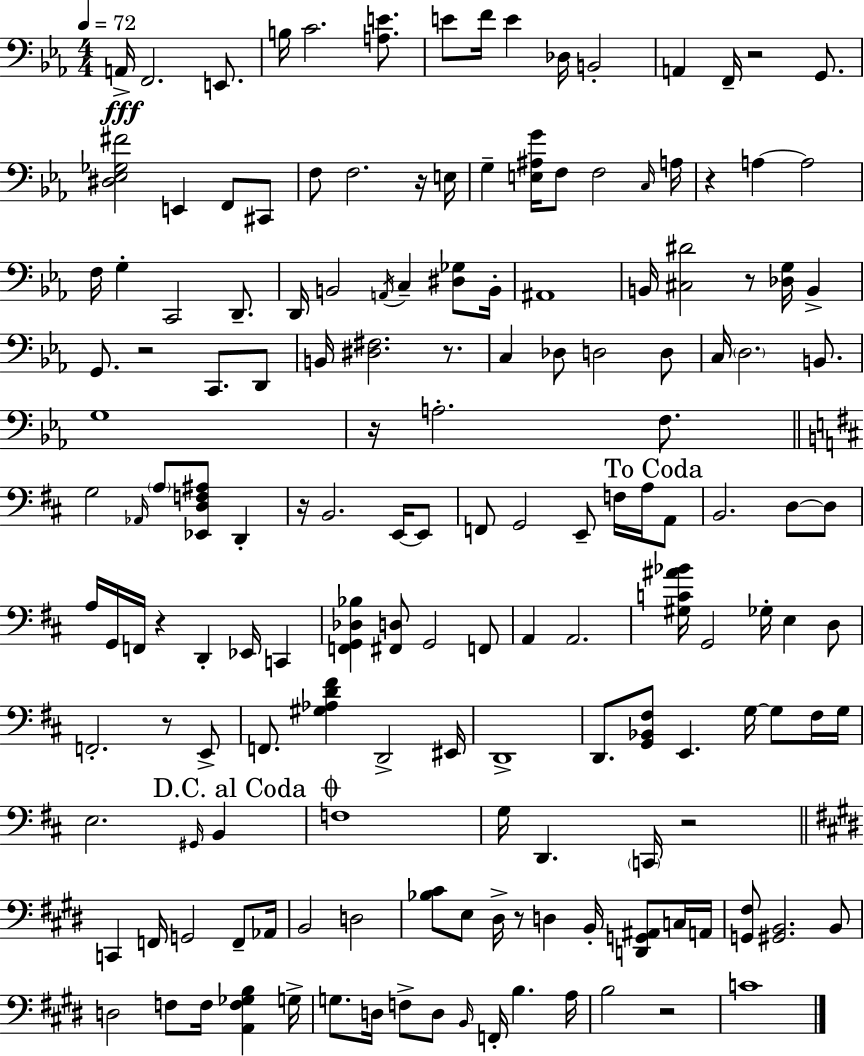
{
  \clef bass
  \numericTimeSignature
  \time 4/4
  \key c \minor
  \tempo 4 = 72
  a,16->\fff f,2. e,8. | b16 c'2. <a e'>8. | e'8 f'16 e'4 des16 b,2-. | a,4 f,16-- r2 g,8. | \break <dis ees ges fis'>2 e,4 f,8 cis,8 | f8 f2. r16 e16 | g4-- <e ais g'>16 f8 f2 \grace { c16 } a16 | r4 a4~ a2 | \break f16 g4-. c,2 d,8.-- | d,16 b,2 \acciaccatura { a,16 } c4-- <dis ges>8 b,16-. | ais,1 | b,16 <cis dis'>2 r8 <des g>16 b,4-> | \break g,8. r2 c,8. d,8 | b,16 <dis fis>2. r8. | c4 des8 d2 d8 | c16 \parenthesize d2. b,8. | \break g1 | r16 a2.-. f8. | \bar "||" \break \key d \major g2 \grace { aes,16 } \parenthesize a8 <ees, d f ais>8 d,4-. | r16 b,2. e,16~ e,8 | f,8 g,2 e,8-- f16 a16 a,8 | \once \override Score.RehearsalMark.break-visibility = #begin-of-line-invisible \once \override Score.RehearsalMark.self-alignment-X = #RIGHT \mark "To Coda" b,2. d8~ d8 | \break a16 g,16 f,16 r4 d,4-. ees,16 c,4 | <f, g, des bes>4 <fis, d>8 g,2 f,8 | a,4 a,2. | <gis c' ais' bes'>16 g,2 ges16-. e4 d8 | \break f,2.-. r8 e,8-> | f,8. <gis aes d' fis'>4 d,2-> eis,16 | d,1-> | d,8. <g, bes, fis>8 e,4. g16~ g8 fis16 g16 | \break e2. \grace { gis,16 } b,4 | \once \override Score.RehearsalMark.break-visibility = #begin-of-line-invisible \once \override Score.RehearsalMark.self-alignment-X = #RIGHT \mark "D.C. al Coda" <>^\markup { \musicglyph "scripts.coda" } f1 | g16 d,4. \parenthesize c,16 r2 | \bar "||" \break \key e \major c,4 f,16 g,2 f,8-- aes,16 | b,2 d2 | <bes cis'>8 e8 dis16-> r8 d4 b,16-. <d, g, ais,>8 c16 a,16 | <g, fis>8 <gis, b,>2. b,8 | \break d2 f8 f16 <a, f ges b>4 g16-> | g8. d16 f8-> d8 \grace { b,16 } f,16-. b4. a16 | b2 r2 | c'1 | \break \bar "|."
}